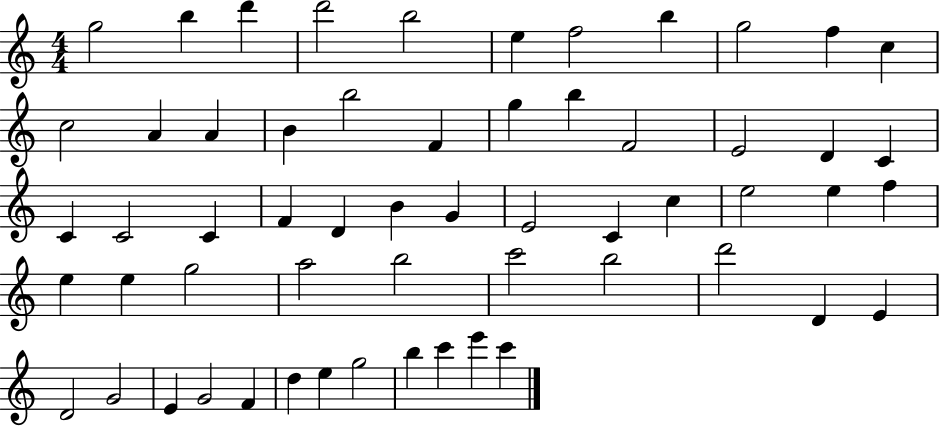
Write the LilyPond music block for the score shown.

{
  \clef treble
  \numericTimeSignature
  \time 4/4
  \key c \major
  g''2 b''4 d'''4 | d'''2 b''2 | e''4 f''2 b''4 | g''2 f''4 c''4 | \break c''2 a'4 a'4 | b'4 b''2 f'4 | g''4 b''4 f'2 | e'2 d'4 c'4 | \break c'4 c'2 c'4 | f'4 d'4 b'4 g'4 | e'2 c'4 c''4 | e''2 e''4 f''4 | \break e''4 e''4 g''2 | a''2 b''2 | c'''2 b''2 | d'''2 d'4 e'4 | \break d'2 g'2 | e'4 g'2 f'4 | d''4 e''4 g''2 | b''4 c'''4 e'''4 c'''4 | \break \bar "|."
}